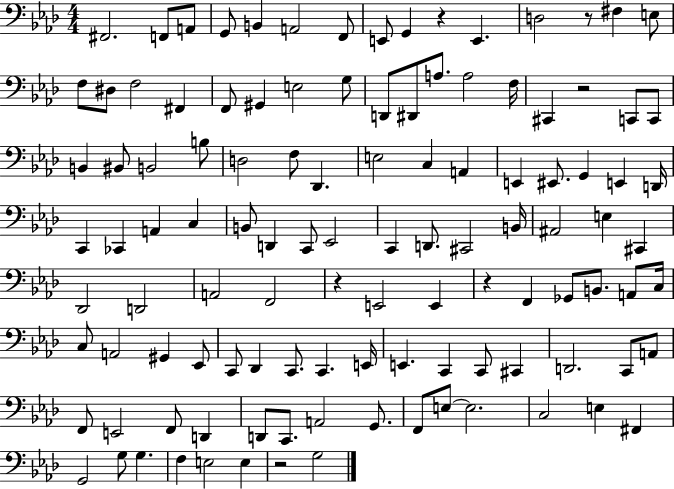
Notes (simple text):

F#2/h. F2/e A2/e G2/e B2/q A2/h F2/e E2/e G2/q R/q E2/q. D3/h R/e F#3/q E3/e F3/e D#3/e F3/h F#2/q F2/e G#2/q E3/h G3/e D2/e D#2/e A3/e. A3/h F3/s C#2/q R/h C2/e C2/e B2/q B#2/e B2/h B3/e D3/h F3/e Db2/q. E3/h C3/q A2/q E2/q E#2/e. G2/q E2/q D2/s C2/q Cb2/q A2/q C3/q B2/e D2/q C2/e Eb2/h C2/q D2/e. C#2/h B2/s A#2/h E3/q C#2/q Db2/h D2/h A2/h F2/h R/q E2/h E2/q R/q F2/q Gb2/e B2/e. A2/e C3/s C3/e A2/h G#2/q Eb2/e C2/e Db2/q C2/e. C2/q. E2/s E2/q. C2/q C2/e C#2/q D2/h. C2/e A2/e F2/e E2/h F2/e D2/q D2/e C2/e. A2/h G2/e. F2/e E3/e E3/h. C3/h E3/q F#2/q G2/h G3/e G3/q. F3/q E3/h E3/q R/h G3/h